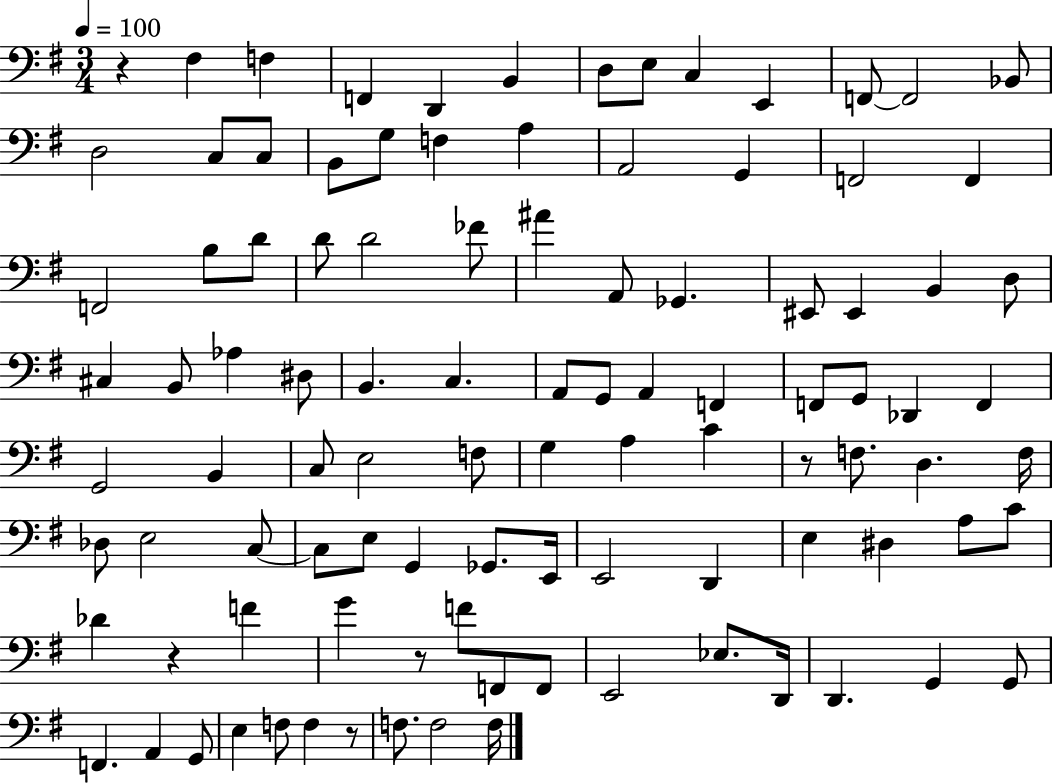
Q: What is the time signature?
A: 3/4